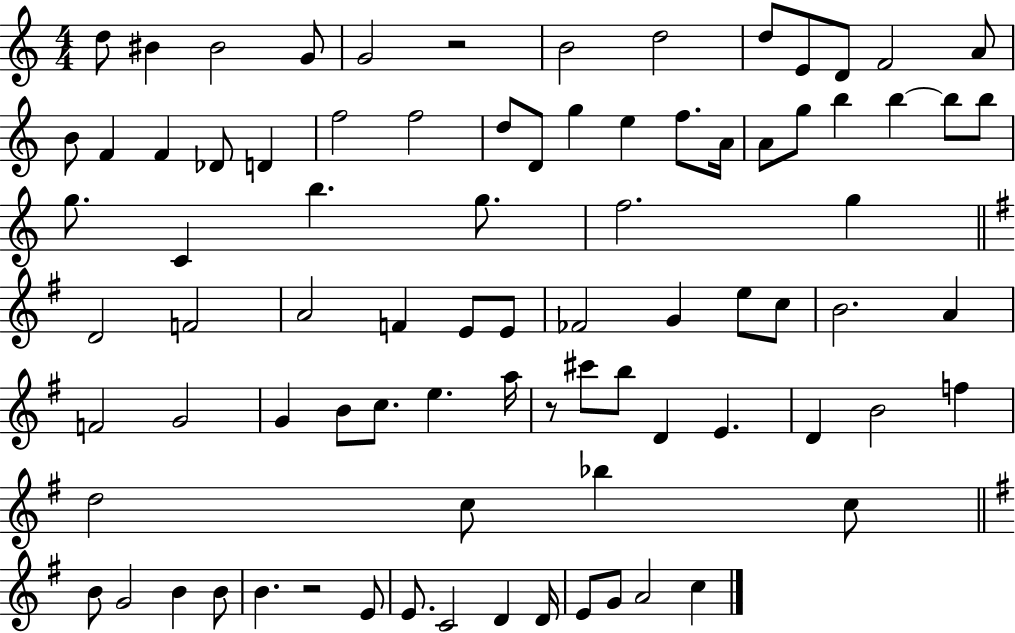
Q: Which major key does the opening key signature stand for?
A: C major